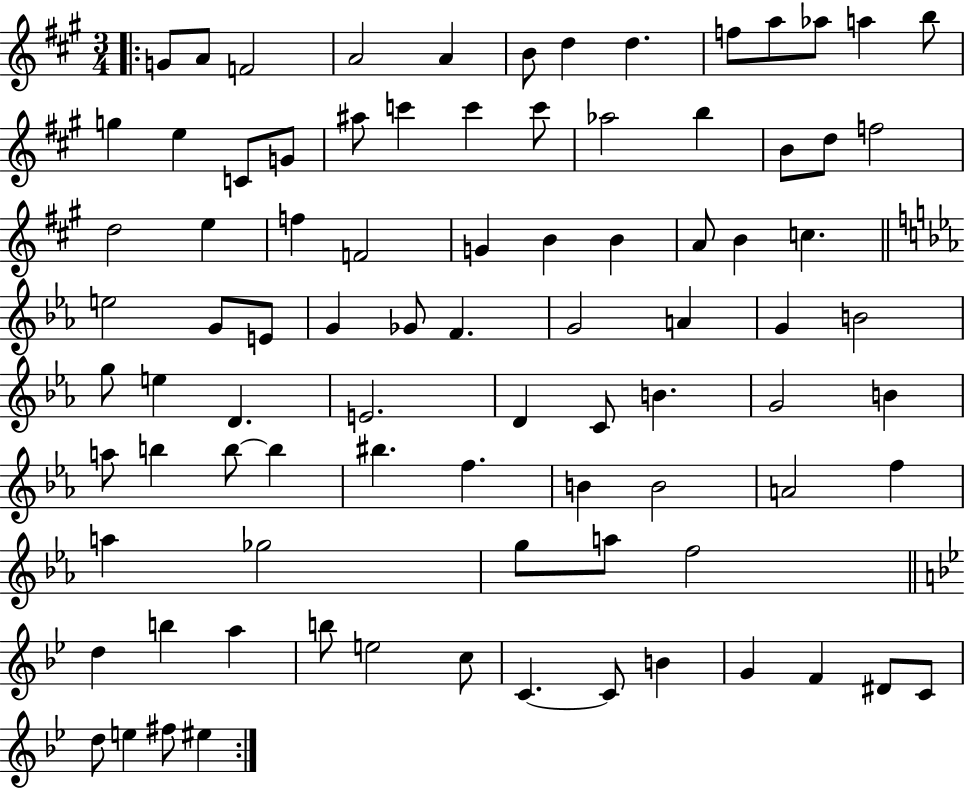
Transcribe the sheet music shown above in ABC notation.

X:1
T:
M:3/4
L:1/8
K:A
|: =G A =F4 | A4 A2 | B d2 d3 | =f a _a =a2 b |
=g2 e2 =C =G | ^a =c'2 =c'2 =c' | _a4 b2 | B d =f4 |
d4 e2 | =f2 =F4 | =G2 B2 B2 | A B2 =c3 ||
K:Eb
=e4 G =E | G2 _G F3 | G4 =A2 | G2 =B4 |
g =e2 D3 | =E6 | D2 C =B3 | G4 =B2 |
=a =b2 =b- =b2 | ^b3 f3 | =B2 =B4 | =A4 f2 |
=a2 _g4 | g =a f4 ||
K:Bb
d2 =b2 a2 | =b =e4 c | C3- C =B2 | G2 F2 ^D C |
d =e2 ^f ^e2 :|